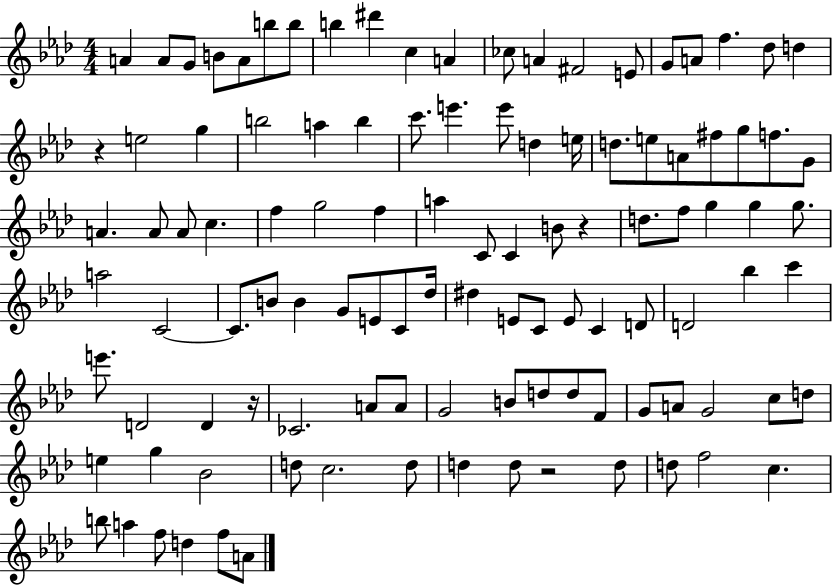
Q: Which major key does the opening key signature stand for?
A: Ab major